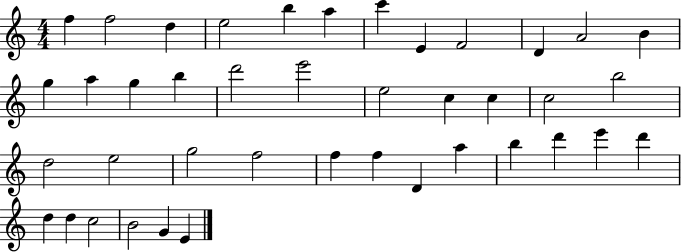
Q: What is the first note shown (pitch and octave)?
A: F5